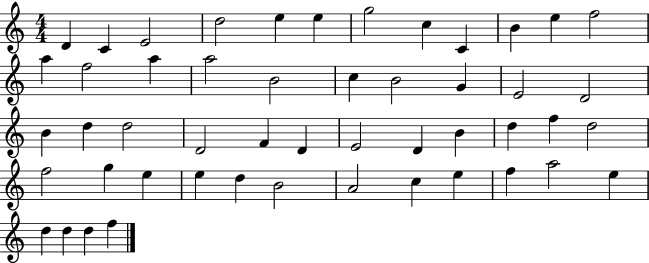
D4/q C4/q E4/h D5/h E5/q E5/q G5/h C5/q C4/q B4/q E5/q F5/h A5/q F5/h A5/q A5/h B4/h C5/q B4/h G4/q E4/h D4/h B4/q D5/q D5/h D4/h F4/q D4/q E4/h D4/q B4/q D5/q F5/q D5/h F5/h G5/q E5/q E5/q D5/q B4/h A4/h C5/q E5/q F5/q A5/h E5/q D5/q D5/q D5/q F5/q